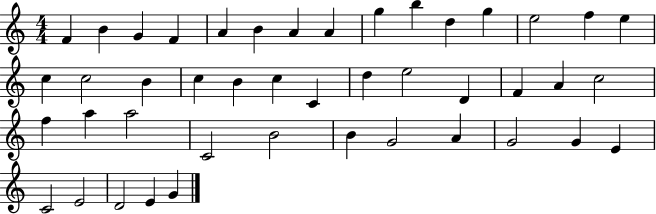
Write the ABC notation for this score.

X:1
T:
M:4/4
L:1/8
K:C
F2 B2 G2 F2 | A2 B2 A2 A2 | g2 b2 d2 g2 | e4 f2 e2 |
c2 c4 B2 | c2 B2 c2 C2 | d2 e4 D2 | F2 A2 c4 |
f2 a2 a4 | C4 B4 | B2 G4 A2 | G4 G2 E2 |
C4 E4 | D4 E2 G2 |]